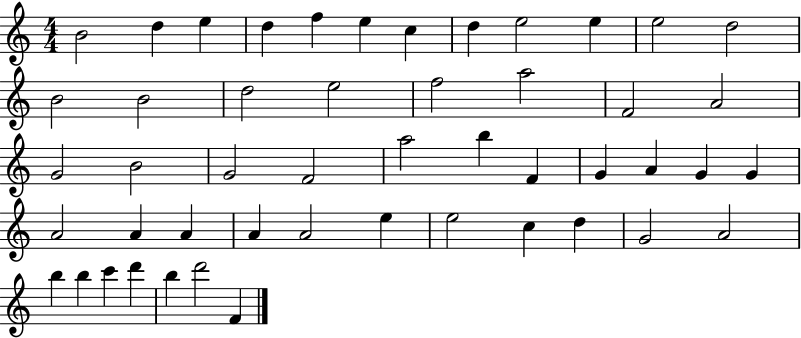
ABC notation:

X:1
T:
M:4/4
L:1/8
K:C
B4 d2 e2 | d2 f2 e2 c2 | d2 e4 e2 | e4 d4 |
B4 B4 | d4 e4 | f4 a4 | F4 A4 |
G4 B4 | G4 F4 | a4 b2 F2 | G2 A2 G2 G2 |
A4 A2 A2 | A2 A4 e2 | e4 c2 d2 | G4 A4 |
b2 b2 c'2 d'2 | b2 d'4 F2 |]